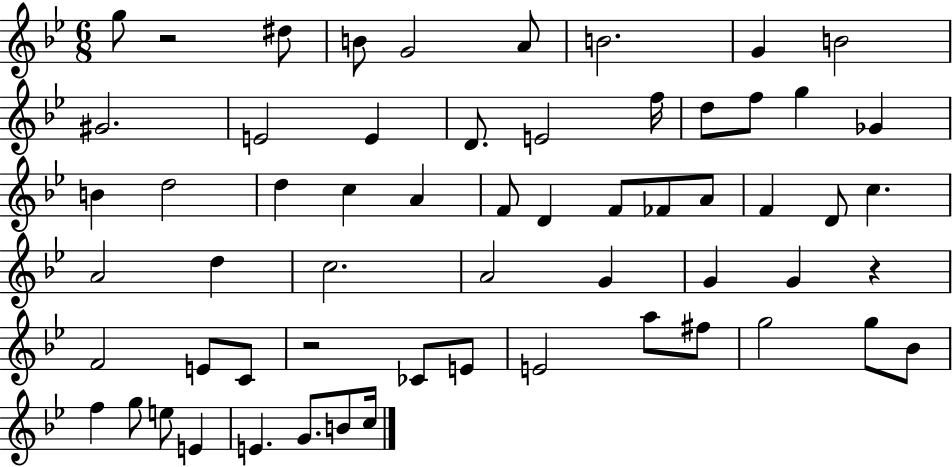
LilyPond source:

{
  \clef treble
  \numericTimeSignature
  \time 6/8
  \key bes \major
  g''8 r2 dis''8 | b'8 g'2 a'8 | b'2. | g'4 b'2 | \break gis'2. | e'2 e'4 | d'8. e'2 f''16 | d''8 f''8 g''4 ges'4 | \break b'4 d''2 | d''4 c''4 a'4 | f'8 d'4 f'8 fes'8 a'8 | f'4 d'8 c''4. | \break a'2 d''4 | c''2. | a'2 g'4 | g'4 g'4 r4 | \break f'2 e'8 c'8 | r2 ces'8 e'8 | e'2 a''8 fis''8 | g''2 g''8 bes'8 | \break f''4 g''8 e''8 e'4 | e'4. g'8. b'8 c''16 | \bar "|."
}